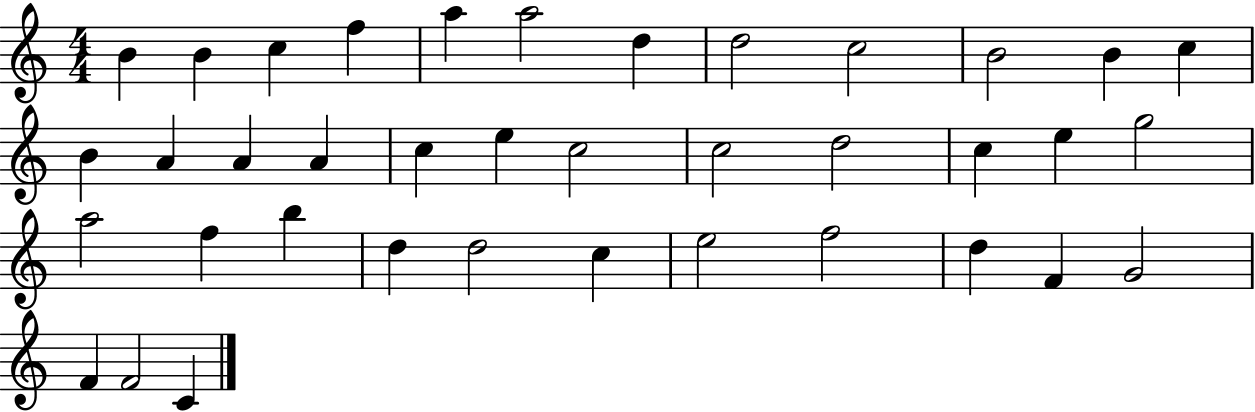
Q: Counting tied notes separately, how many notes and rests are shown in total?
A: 38